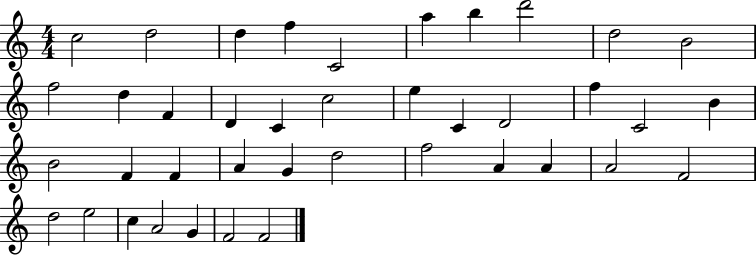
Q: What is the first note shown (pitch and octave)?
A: C5